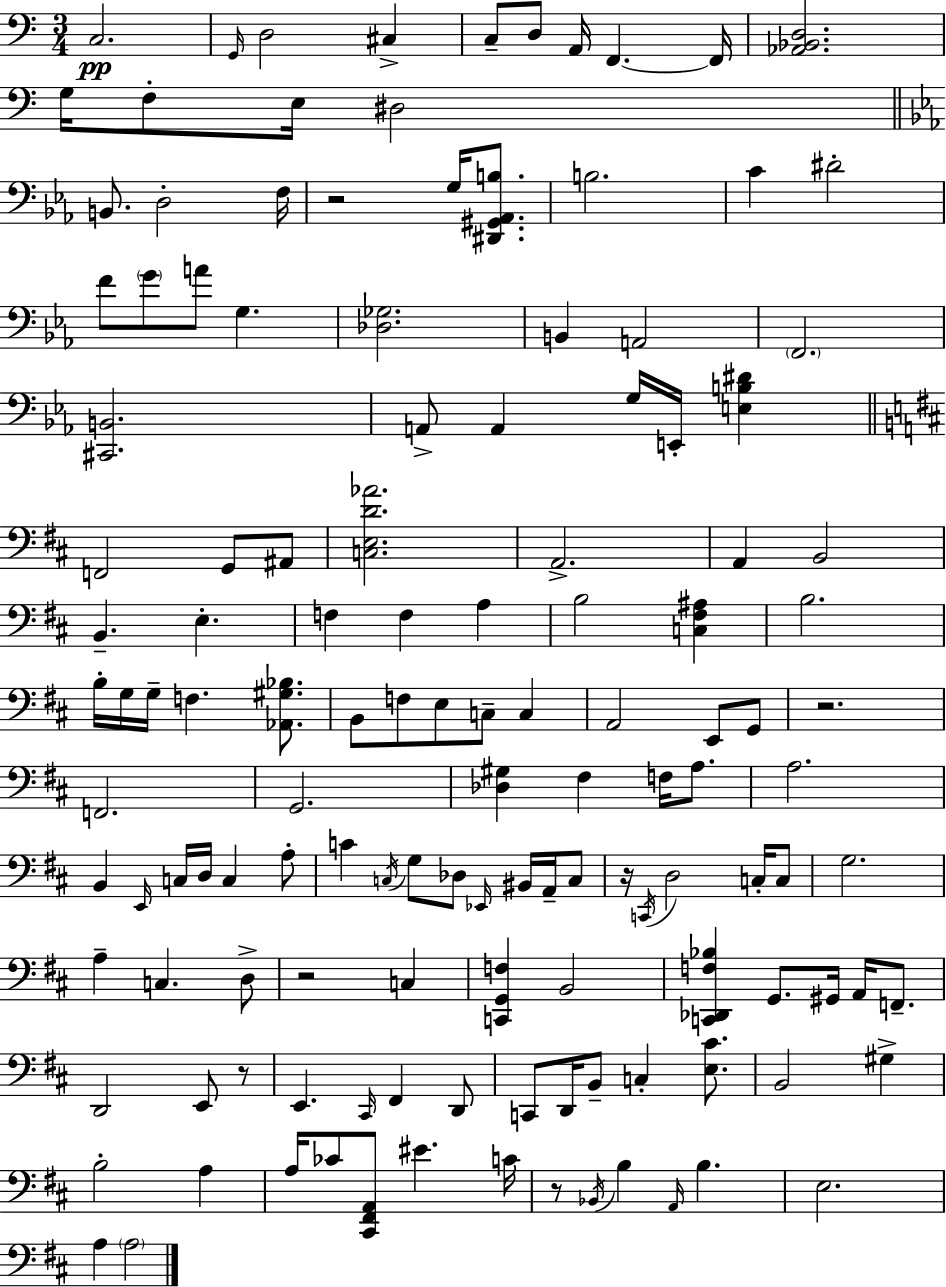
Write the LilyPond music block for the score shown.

{
  \clef bass
  \numericTimeSignature
  \time 3/4
  \key a \minor
  c2.\pp | \grace { g,16 } d2 cis4-> | c8-- d8 a,16 f,4.~ f,16 | <aes, bes, d>2. | \break g16 f8-. e16 dis2 | \bar "||" \break \key c \minor b,8. d2-. f16 | r2 g16 <dis, gis, aes, b>8. | b2. | c'4 dis'2-. | \break f'8 \parenthesize g'8 a'8 g4. | <des ges>2. | b,4 a,2 | \parenthesize f,2. | \break <cis, b,>2. | a,8-> a,4 g16 e,16-. <e b dis'>4 | \bar "||" \break \key b \minor f,2 g,8 ais,8 | <c e d' aes'>2. | a,2.-> | a,4 b,2 | \break b,4.-- e4.-. | f4 f4 a4 | b2 <c fis ais>4 | b2. | \break b16-. g16 g16-- f4. <aes, gis bes>8. | b,8 f8 e8 c8-- c4 | a,2 e,8 g,8 | r2. | \break f,2. | g,2. | <des gis>4 fis4 f16 a8. | a2. | \break b,4 \grace { e,16 } c16 d16 c4 a8-. | c'4 \acciaccatura { c16 } g8 des8 \grace { ees,16 } bis,16 a,16-- c8 | r16 \acciaccatura { c,16 } d2 c16-. c8 | g2. | \break a4-- c4. d8-> | r2 c4 | <c, g, f>4 b,2 | <c, des, f bes>4 g,8. gis,16 a,16 f,8.-- | \break d,2 e,8 r8 | e,4. \grace { cis,16 } fis,4 d,8 | c,8 d,16 b,8-- c4-. <e cis'>8. | b,2 gis4-> | \break b2-. a4 | a16 ces'8 <cis, fis, a,>8 eis'4. c'16 | r8 \acciaccatura { bes,16 } b4 \grace { a,16 } b4. | e2. | \break a4 \parenthesize a2 | \bar "|."
}